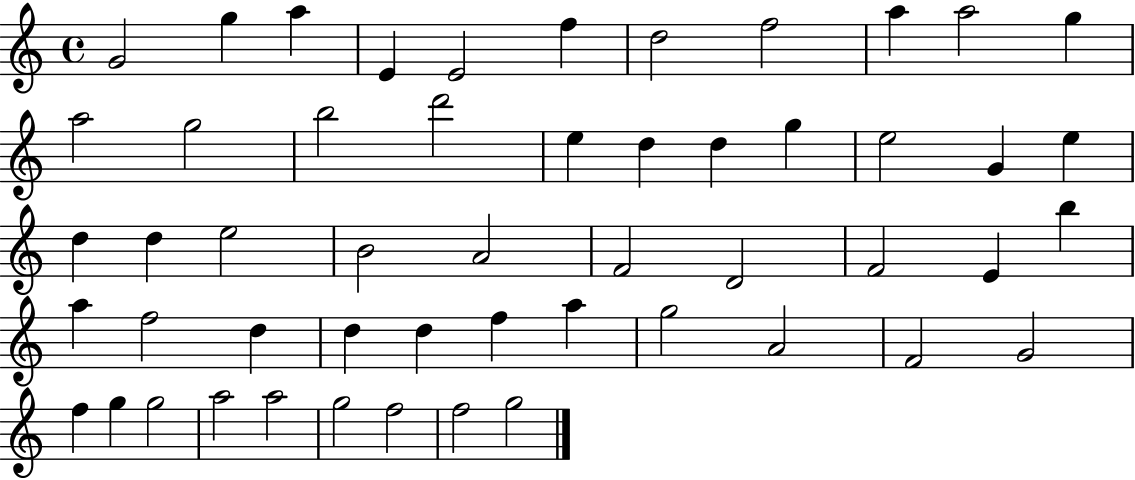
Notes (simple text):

G4/h G5/q A5/q E4/q E4/h F5/q D5/h F5/h A5/q A5/h G5/q A5/h G5/h B5/h D6/h E5/q D5/q D5/q G5/q E5/h G4/q E5/q D5/q D5/q E5/h B4/h A4/h F4/h D4/h F4/h E4/q B5/q A5/q F5/h D5/q D5/q D5/q F5/q A5/q G5/h A4/h F4/h G4/h F5/q G5/q G5/h A5/h A5/h G5/h F5/h F5/h G5/h